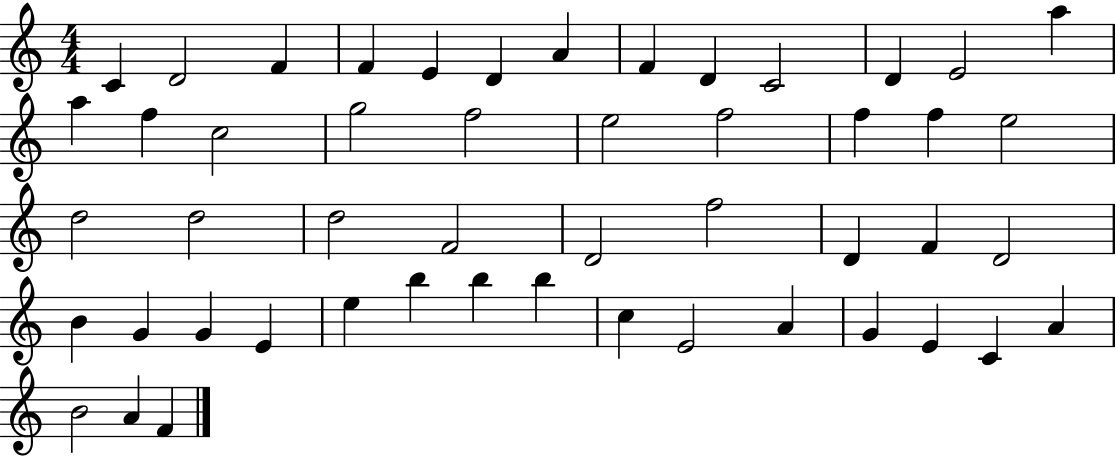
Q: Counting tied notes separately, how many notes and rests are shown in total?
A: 50